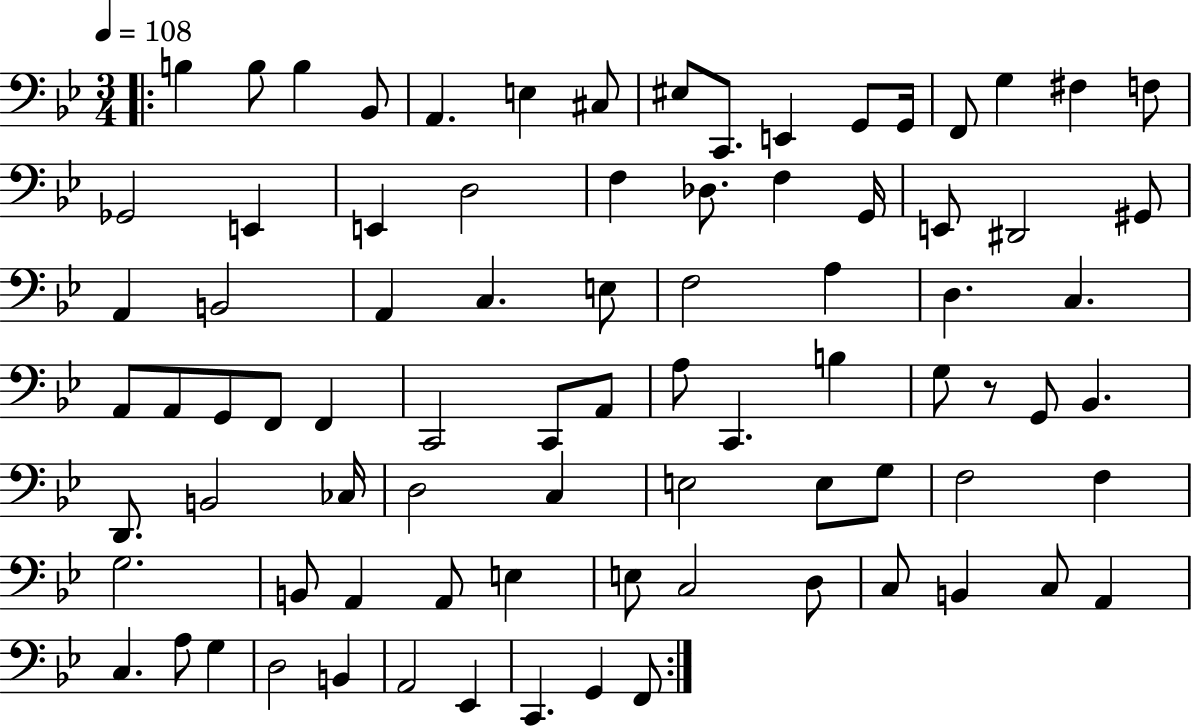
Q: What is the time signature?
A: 3/4